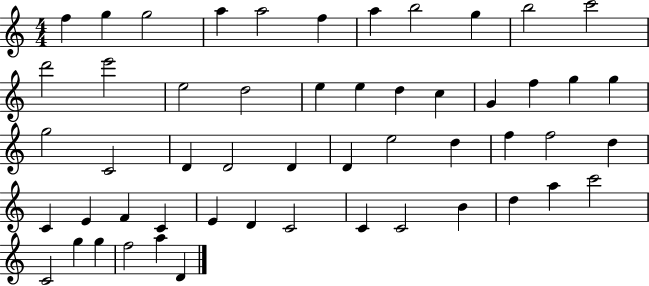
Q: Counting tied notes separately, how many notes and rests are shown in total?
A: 53